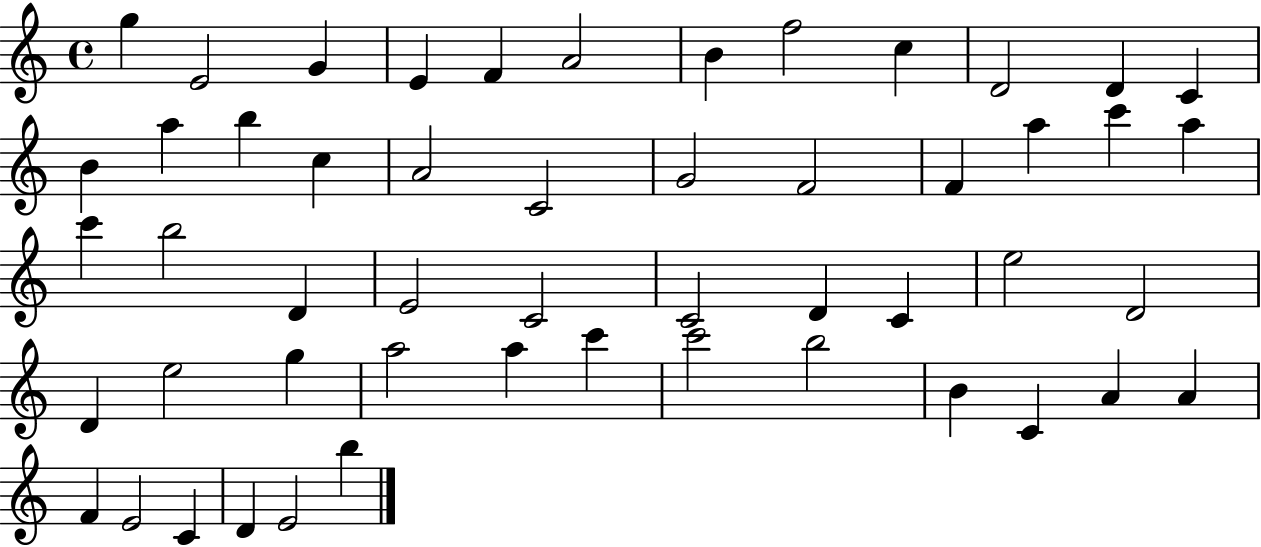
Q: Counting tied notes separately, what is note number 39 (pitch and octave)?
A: A5